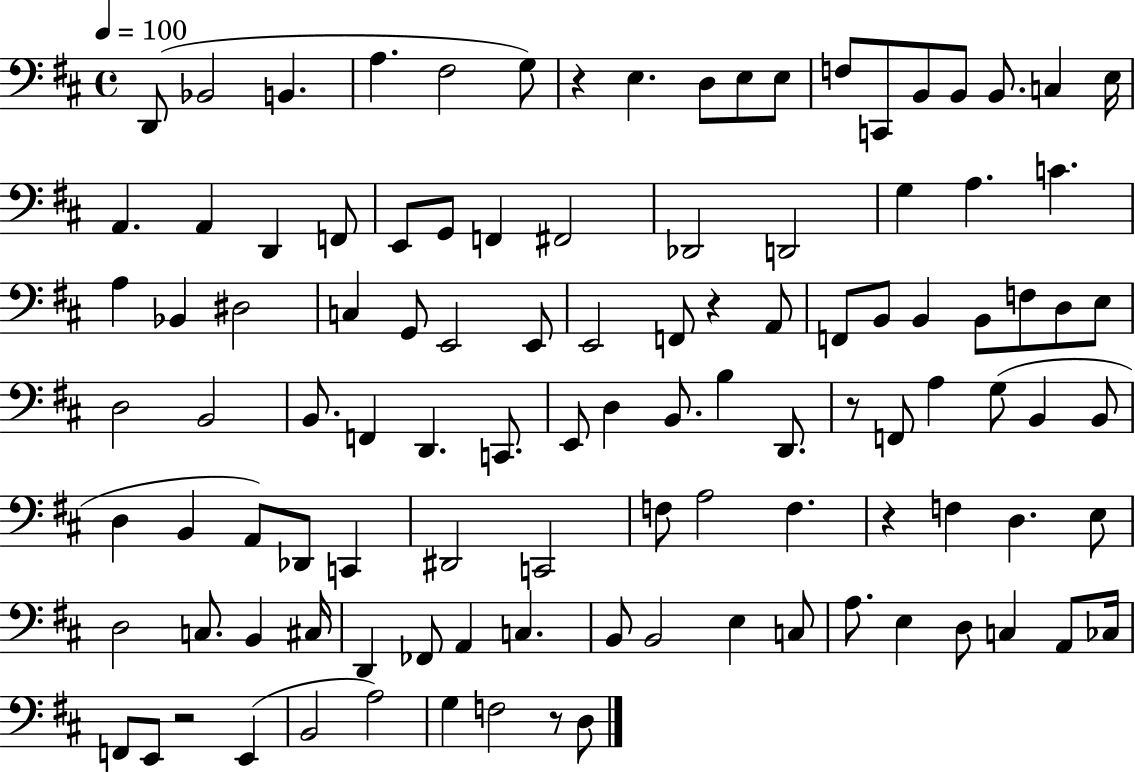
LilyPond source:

{
  \clef bass
  \time 4/4
  \defaultTimeSignature
  \key d \major
  \tempo 4 = 100
  d,8( bes,2 b,4. | a4. fis2 g8) | r4 e4. d8 e8 e8 | f8 c,8 b,8 b,8 b,8. c4 e16 | \break a,4. a,4 d,4 f,8 | e,8 g,8 f,4 fis,2 | des,2 d,2 | g4 a4. c'4. | \break a4 bes,4 dis2 | c4 g,8 e,2 e,8 | e,2 f,8 r4 a,8 | f,8 b,8 b,4 b,8 f8 d8 e8 | \break d2 b,2 | b,8. f,4 d,4. c,8. | e,8 d4 b,8. b4 d,8. | r8 f,8 a4 g8( b,4 b,8 | \break d4 b,4 a,8) des,8 c,4 | dis,2 c,2 | f8 a2 f4. | r4 f4 d4. e8 | \break d2 c8. b,4 cis16 | d,4 fes,8 a,4 c4. | b,8 b,2 e4 c8 | a8. e4 d8 c4 a,8 ces16 | \break f,8 e,8 r2 e,4( | b,2 a2) | g4 f2 r8 d8 | \bar "|."
}